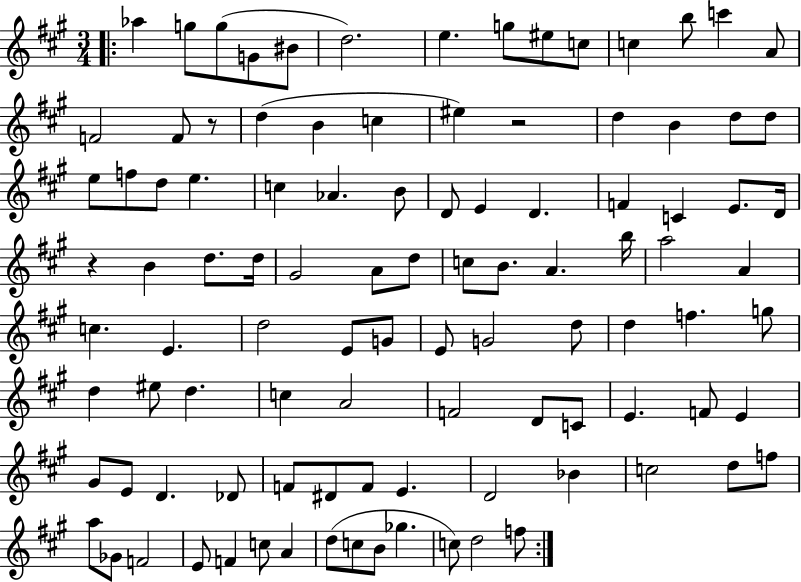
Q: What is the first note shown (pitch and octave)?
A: Ab5